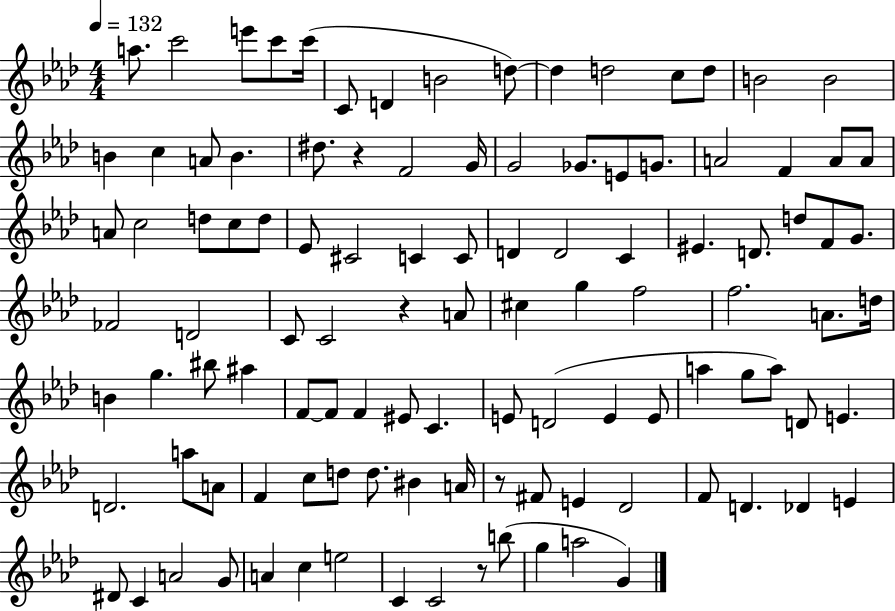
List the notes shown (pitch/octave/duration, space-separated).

A5/e. C6/h E6/e C6/e C6/s C4/e D4/q B4/h D5/e D5/q D5/h C5/e D5/e B4/h B4/h B4/q C5/q A4/e B4/q. D#5/e. R/q F4/h G4/s G4/h Gb4/e. E4/e G4/e. A4/h F4/q A4/e A4/e A4/e C5/h D5/e C5/e D5/e Eb4/e C#4/h C4/q C4/e D4/q D4/h C4/q E#4/q. D4/e. D5/e F4/e G4/e. Fb4/h D4/h C4/e C4/h R/q A4/e C#5/q G5/q F5/h F5/h. A4/e. D5/s B4/q G5/q. B#5/e A#5/q F4/e F4/e F4/q E#4/e C4/q. E4/e D4/h E4/q E4/e A5/q G5/e A5/e D4/e E4/q. D4/h. A5/e A4/e F4/q C5/e D5/e D5/e. B#4/q A4/s R/e F#4/e E4/q Db4/h F4/e D4/q. Db4/q E4/q D#4/e C4/q A4/h G4/e A4/q C5/q E5/h C4/q C4/h R/e B5/e G5/q A5/h G4/q